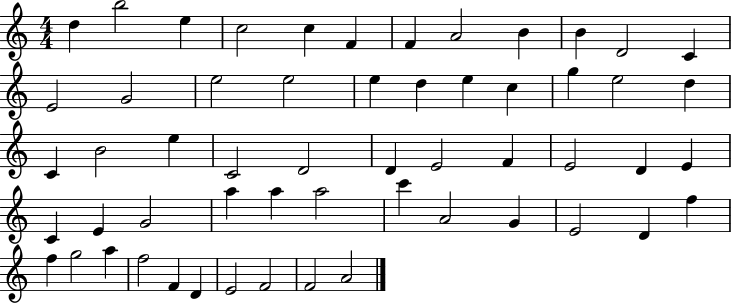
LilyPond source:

{
  \clef treble
  \numericTimeSignature
  \time 4/4
  \key c \major
  d''4 b''2 e''4 | c''2 c''4 f'4 | f'4 a'2 b'4 | b'4 d'2 c'4 | \break e'2 g'2 | e''2 e''2 | e''4 d''4 e''4 c''4 | g''4 e''2 d''4 | \break c'4 b'2 e''4 | c'2 d'2 | d'4 e'2 f'4 | e'2 d'4 e'4 | \break c'4 e'4 g'2 | a''4 a''4 a''2 | c'''4 a'2 g'4 | e'2 d'4 f''4 | \break f''4 g''2 a''4 | f''2 f'4 d'4 | e'2 f'2 | f'2 a'2 | \break \bar "|."
}